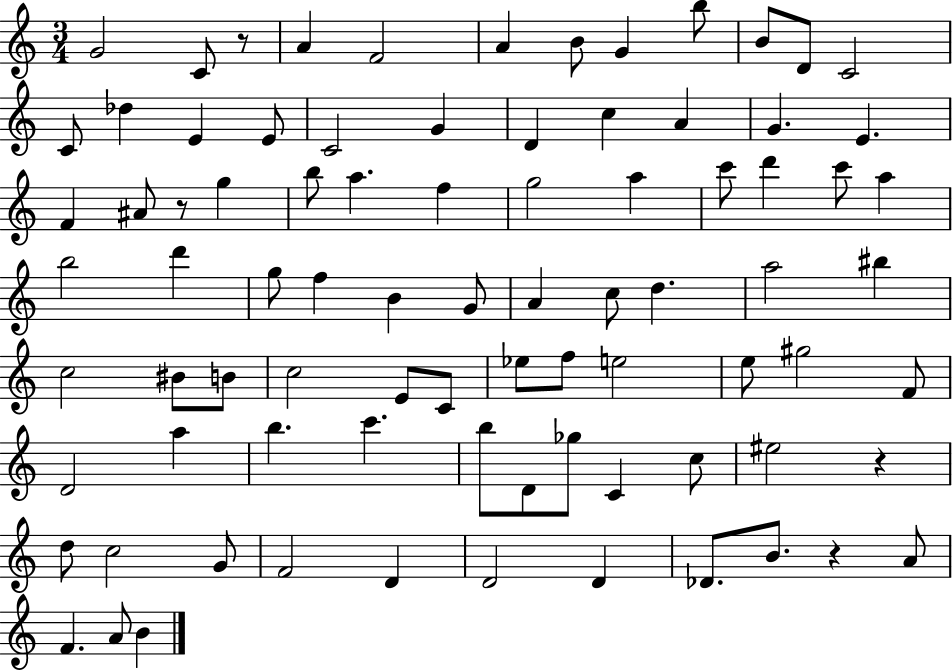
{
  \clef treble
  \numericTimeSignature
  \time 3/4
  \key c \major
  g'2 c'8 r8 | a'4 f'2 | a'4 b'8 g'4 b''8 | b'8 d'8 c'2 | \break c'8 des''4 e'4 e'8 | c'2 g'4 | d'4 c''4 a'4 | g'4. e'4. | \break f'4 ais'8 r8 g''4 | b''8 a''4. f''4 | g''2 a''4 | c'''8 d'''4 c'''8 a''4 | \break b''2 d'''4 | g''8 f''4 b'4 g'8 | a'4 c''8 d''4. | a''2 bis''4 | \break c''2 bis'8 b'8 | c''2 e'8 c'8 | ees''8 f''8 e''2 | e''8 gis''2 f'8 | \break d'2 a''4 | b''4. c'''4. | b''8 d'8 ges''8 c'4 c''8 | eis''2 r4 | \break d''8 c''2 g'8 | f'2 d'4 | d'2 d'4 | des'8. b'8. r4 a'8 | \break f'4. a'8 b'4 | \bar "|."
}